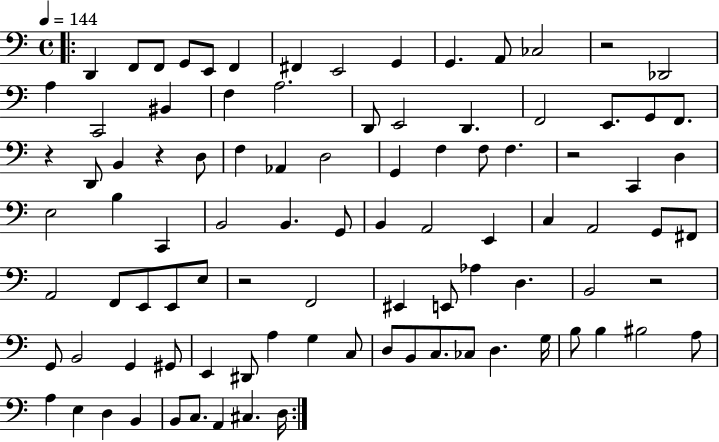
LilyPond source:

{
  \clef bass
  \time 4/4
  \defaultTimeSignature
  \key c \major
  \tempo 4 = 144
  \repeat volta 2 { \bar ".|:" d,4 f,8 f,8 g,8 e,8 f,4 | fis,4 e,2 g,4 | g,4. a,8 ces2 | r2 des,2 | \break a4 c,2 bis,4 | f4 a2. | d,8 e,2 d,4. | f,2 e,8. g,8 f,8. | \break r4 d,8 b,4 r4 d8 | f4 aes,4 d2 | g,4 f4 f8 f4. | r2 c,4 d4 | \break e2 b4 c,4 | b,2 b,4. g,8 | b,4 a,2 e,4 | c4 a,2 g,8 fis,8 | \break a,2 f,8 e,8 e,8 e8 | r2 f,2 | eis,4 e,8 aes4 d4. | b,2 r2 | \break g,8 b,2 g,4 gis,8 | e,4 dis,8 a4 g4 c8 | d8 b,8 c8. ces8 d4. g16 | b8 b4 bis2 a8 | \break a4 e4 d4 b,4 | b,8 c8. a,4 cis4. d16 | }
}